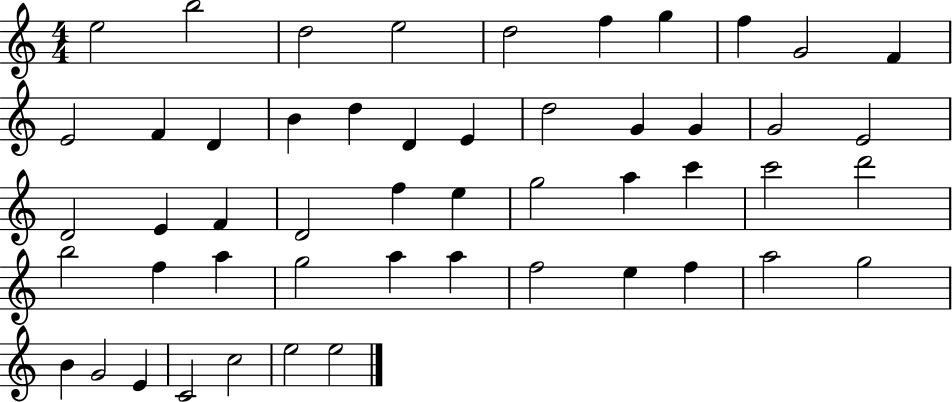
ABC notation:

X:1
T:
M:4/4
L:1/8
K:C
e4 b4 | d4 e4 | d4 f2 g2 | f2 G4 F2 |
E4 F2 D2 | B2 d2 D2 E2 | d4 G2 G2 | G4 E4 |
D4 E2 F2 | D4 f2 e2 | g4 a2 c'2 | c'4 d'4 |
b4 f2 a2 | g4 a2 a2 | f4 e2 f2 | a4 g4 |
B2 G4 E2 | C4 c4 | e4 e4 |]